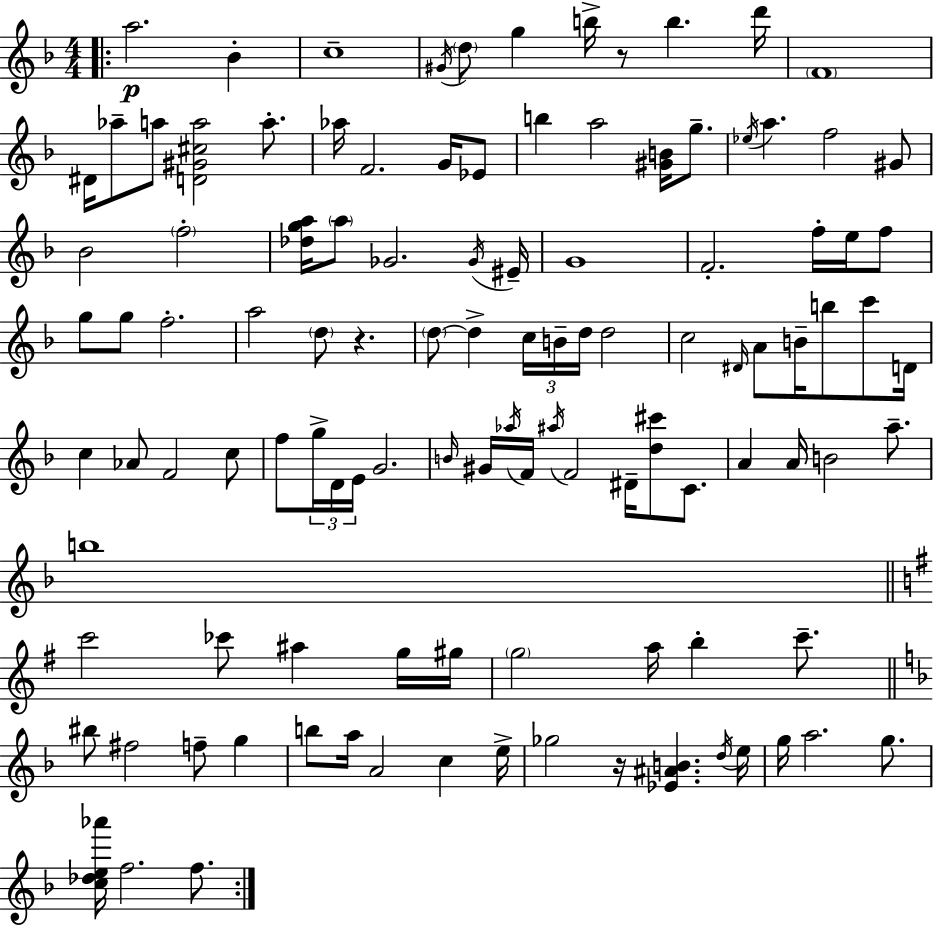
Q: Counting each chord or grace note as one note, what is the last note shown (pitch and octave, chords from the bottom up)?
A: F5